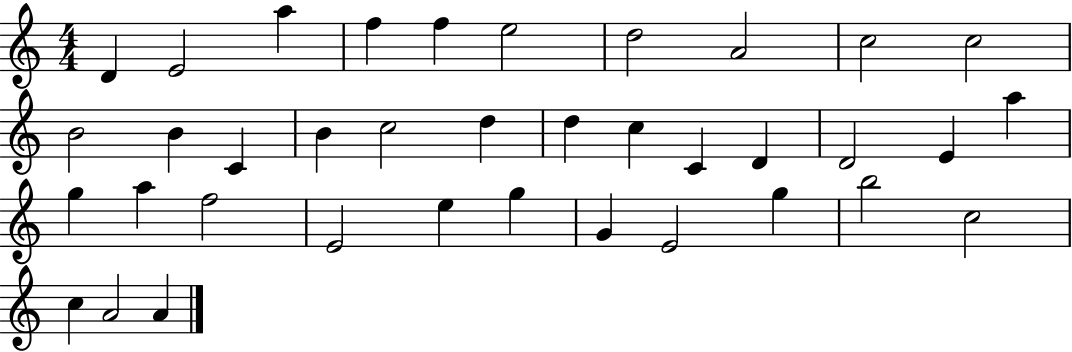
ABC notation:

X:1
T:
M:4/4
L:1/8
K:C
D2 E4 a2 | f2 f2 e4 | d4 A4 | c4 c4 |
B4 B2 C2 | B2 c4 d2 | d2 c2 C2 D2 | D4 E2 a2 |
g2 a2 f4 | E4 e2 g2 | G2 E4 g2 | b4 c4 |
c2 A4 A2 |]